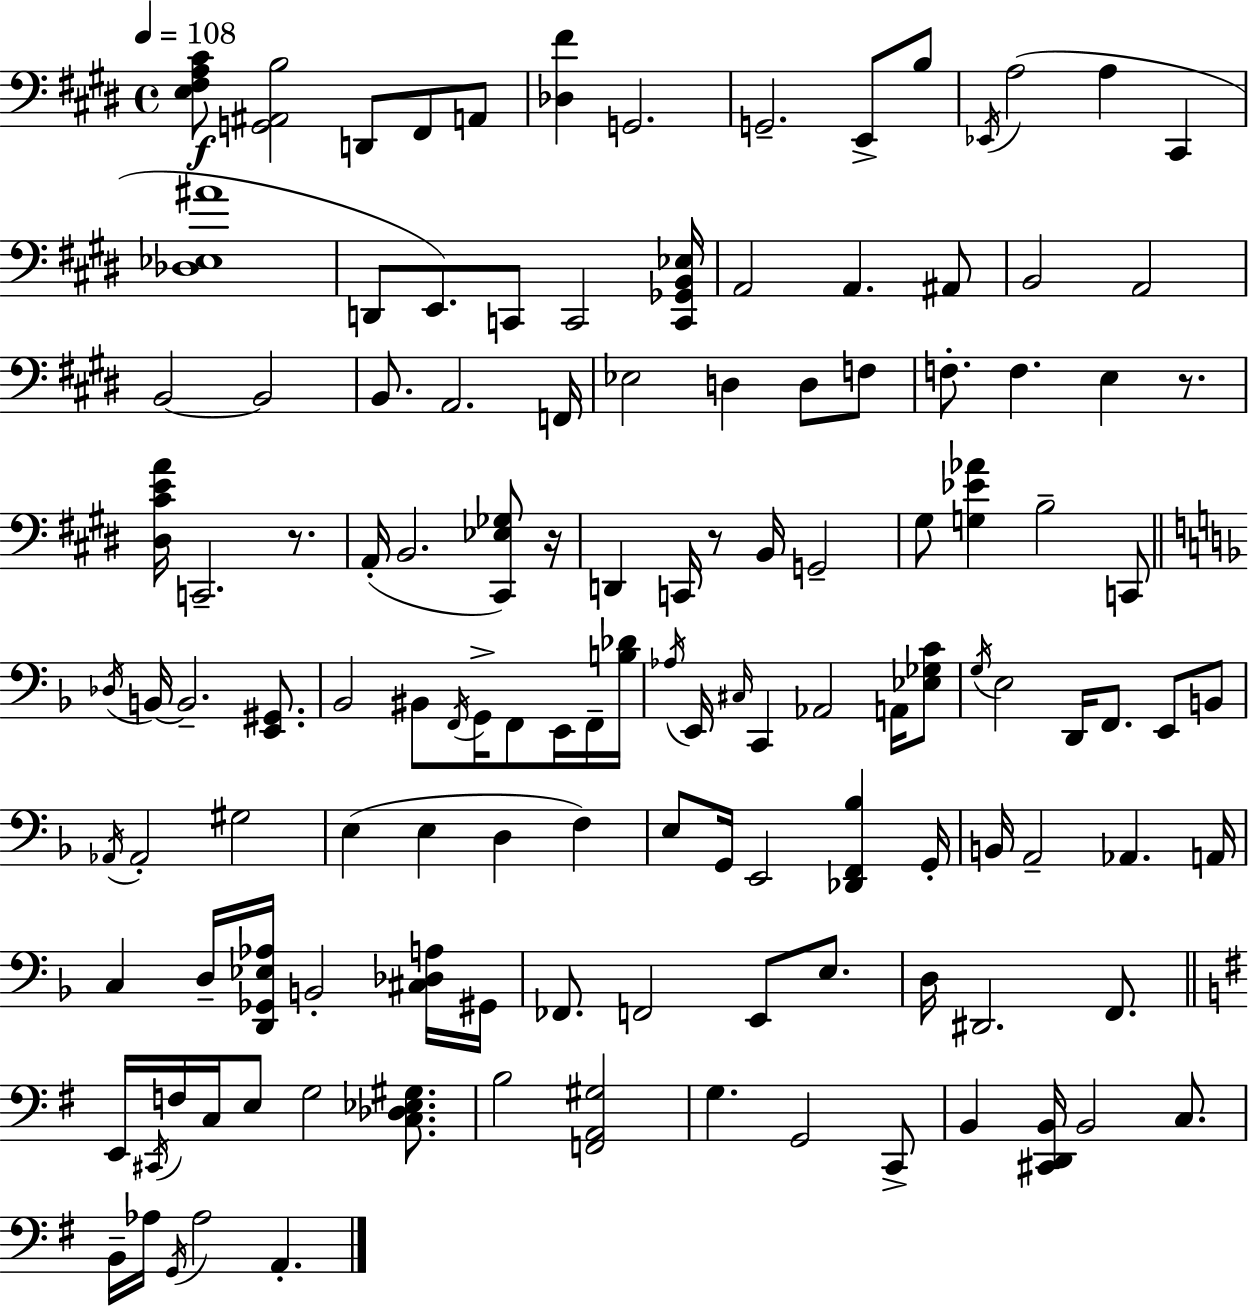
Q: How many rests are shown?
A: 4